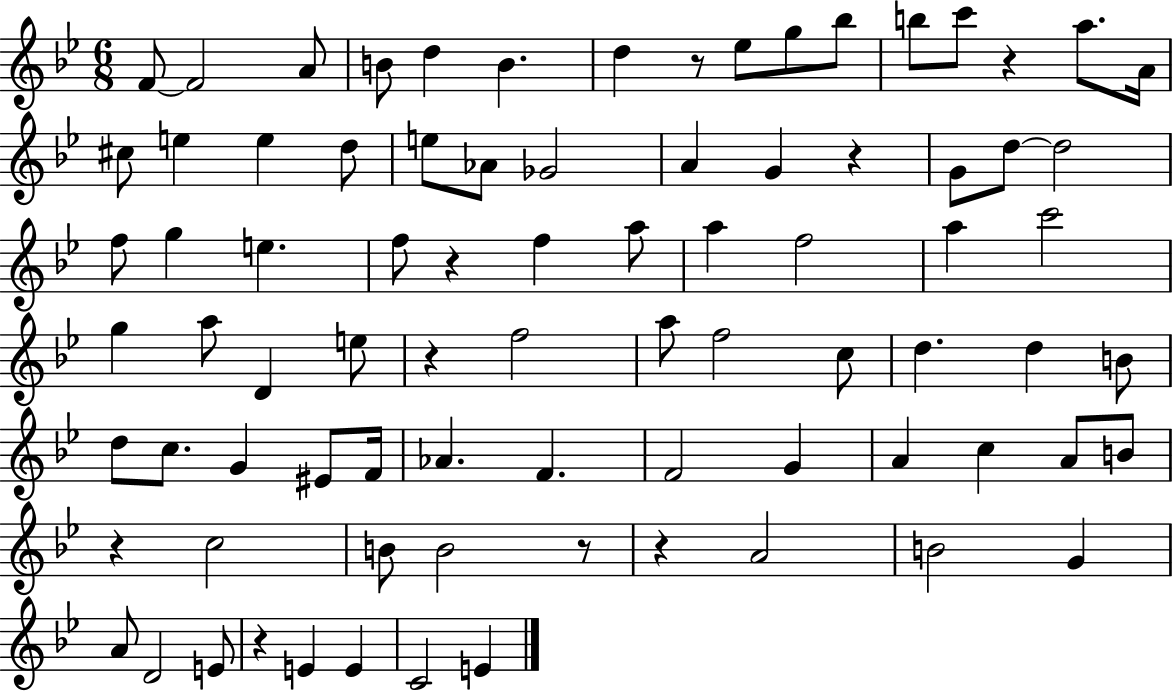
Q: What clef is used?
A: treble